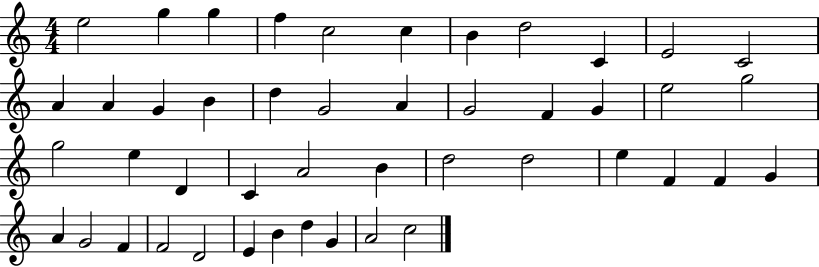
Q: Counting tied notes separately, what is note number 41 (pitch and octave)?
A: E4